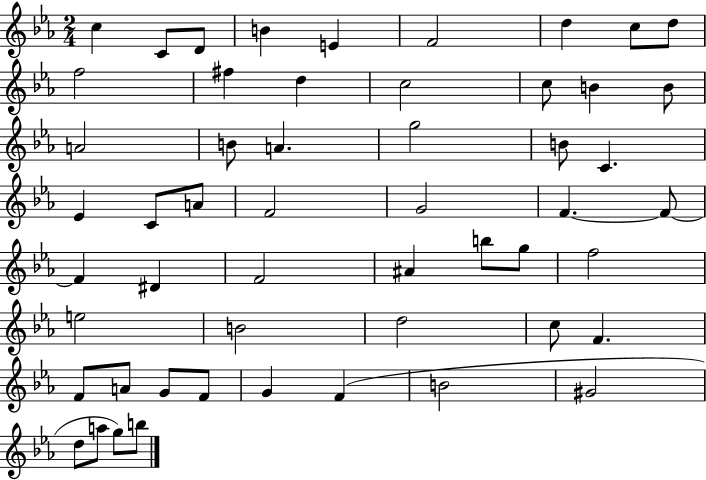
{
  \clef treble
  \numericTimeSignature
  \time 2/4
  \key ees \major
  c''4 c'8 d'8 | b'4 e'4 | f'2 | d''4 c''8 d''8 | \break f''2 | fis''4 d''4 | c''2 | c''8 b'4 b'8 | \break a'2 | b'8 a'4. | g''2 | b'8 c'4. | \break ees'4 c'8 a'8 | f'2 | g'2 | f'4.~ f'8~ | \break f'4 dis'4 | f'2 | ais'4 b''8 g''8 | f''2 | \break e''2 | b'2 | d''2 | c''8 f'4. | \break f'8 a'8 g'8 f'8 | g'4 f'4( | b'2 | gis'2 | \break d''8 a''8 g''8) b''8 | \bar "|."
}